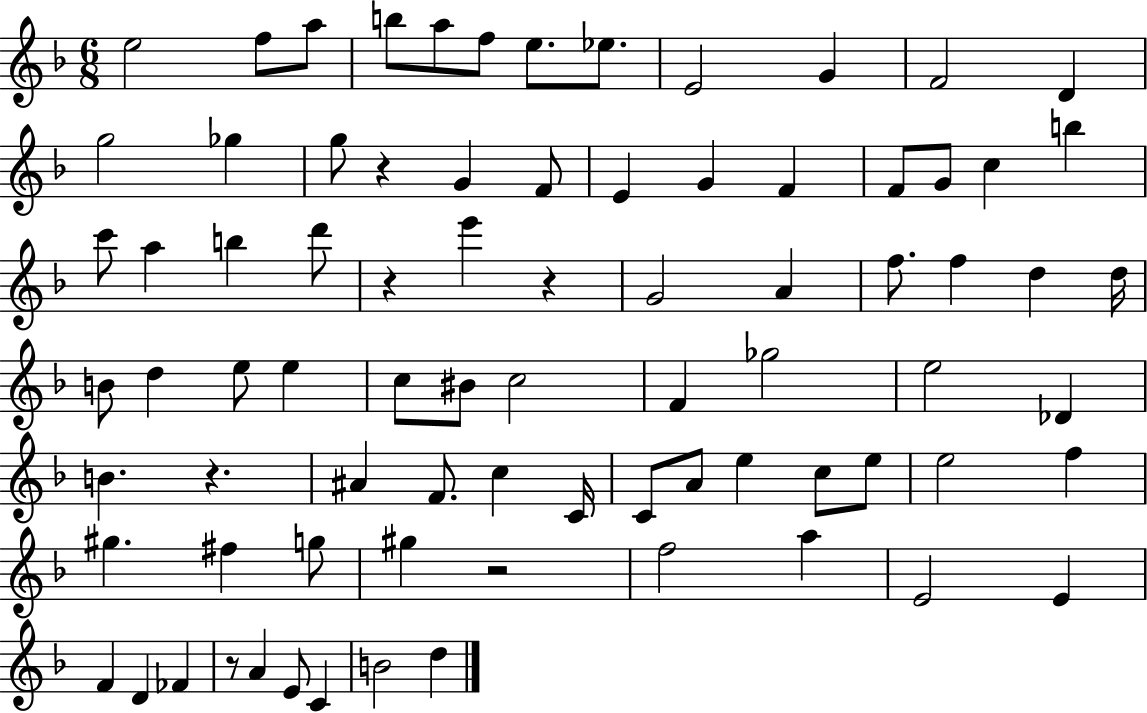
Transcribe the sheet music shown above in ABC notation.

X:1
T:
M:6/8
L:1/8
K:F
e4 f a | =b a f e3/2 _e3/2 | E4 G2 | F4 D2 |
g4 _g2 | g z2 G2 F | E2 G2 F2 | F G c2 =b2 |
c' a2 =b2 d' | z2 e'2 z2 | G4 A2 | f3/2 f2 d2 d/2 |
=B d2 e e2 | c ^B c4 | F2 _g4 | e4 _D2 |
=B3 z3 | ^A2 F3/2 c2 C/2 | C A e2 c e | e4 f2 |
^g3 ^f2 =g | ^g2 z4 | f4 a2 | E4 E2 |
F2 D2 _F2 | z A2 E C2 | =B4 d2 |]